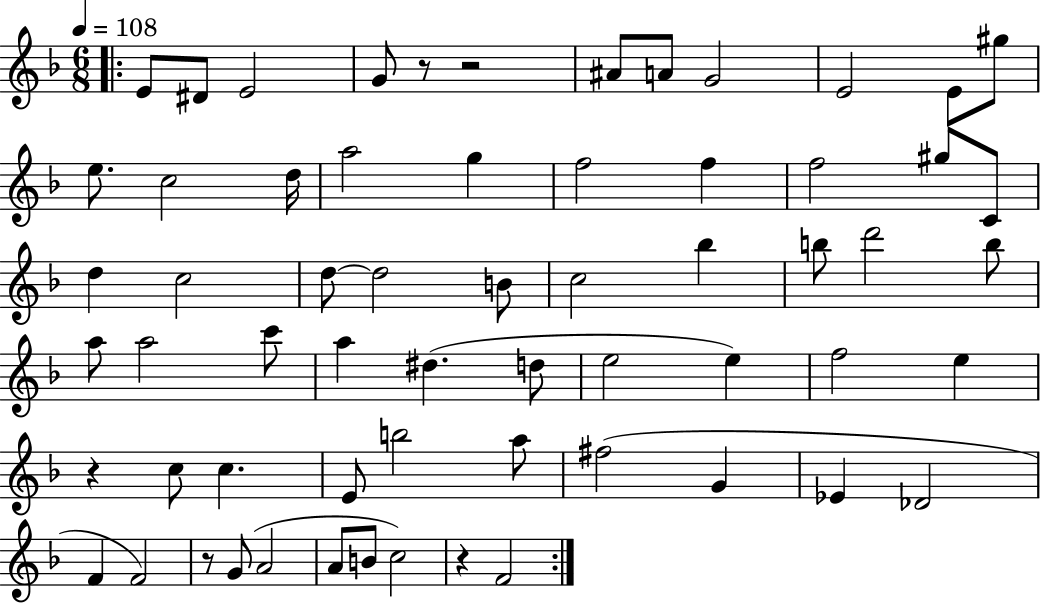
{
  \clef treble
  \numericTimeSignature
  \time 6/8
  \key f \major
  \tempo 4 = 108
  \repeat volta 2 { \bar ".|:" e'8 dis'8 e'2 | g'8 r8 r2 | ais'8 a'8 g'2 | e'2 e'8 gis''8 | \break e''8. c''2 d''16 | a''2 g''4 | f''2 f''4 | f''2 gis''8 c'8 | \break d''4 c''2 | d''8~ d''2 b'8 | c''2 bes''4 | b''8 d'''2 b''8 | \break a''8 a''2 c'''8 | a''4 dis''4.( d''8 | e''2 e''4) | f''2 e''4 | \break r4 c''8 c''4. | e'8 b''2 a''8 | fis''2( g'4 | ees'4 des'2 | \break f'4 f'2) | r8 g'8( a'2 | a'8 b'8 c''2) | r4 f'2 | \break }
}